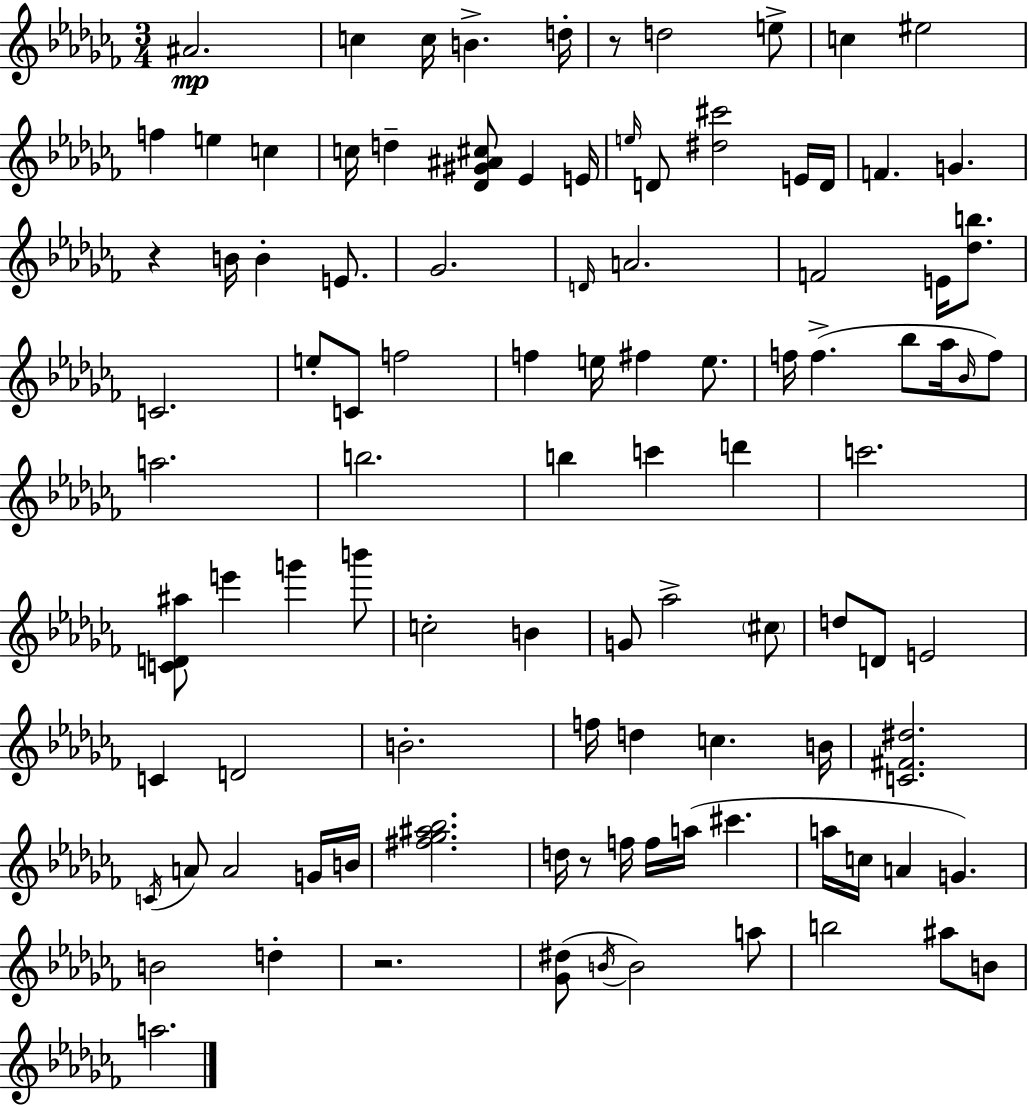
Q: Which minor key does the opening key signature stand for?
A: Ab minor